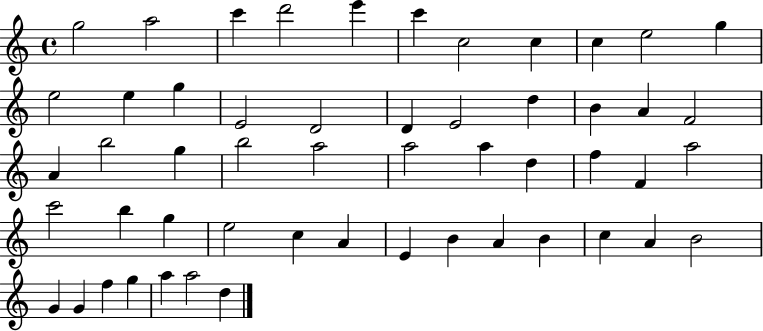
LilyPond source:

{
  \clef treble
  \time 4/4
  \defaultTimeSignature
  \key c \major
  g''2 a''2 | c'''4 d'''2 e'''4 | c'''4 c''2 c''4 | c''4 e''2 g''4 | \break e''2 e''4 g''4 | e'2 d'2 | d'4 e'2 d''4 | b'4 a'4 f'2 | \break a'4 b''2 g''4 | b''2 a''2 | a''2 a''4 d''4 | f''4 f'4 a''2 | \break c'''2 b''4 g''4 | e''2 c''4 a'4 | e'4 b'4 a'4 b'4 | c''4 a'4 b'2 | \break g'4 g'4 f''4 g''4 | a''4 a''2 d''4 | \bar "|."
}